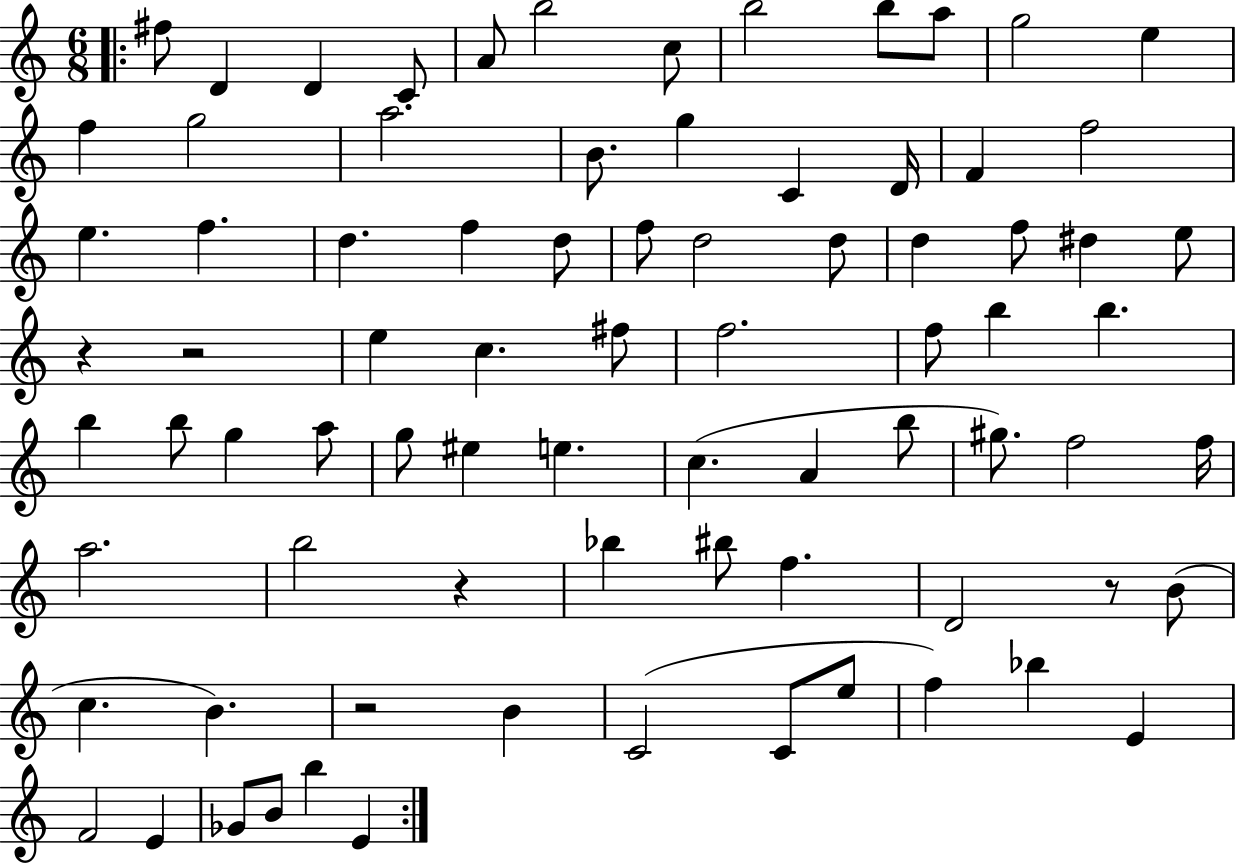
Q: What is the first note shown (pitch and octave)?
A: F#5